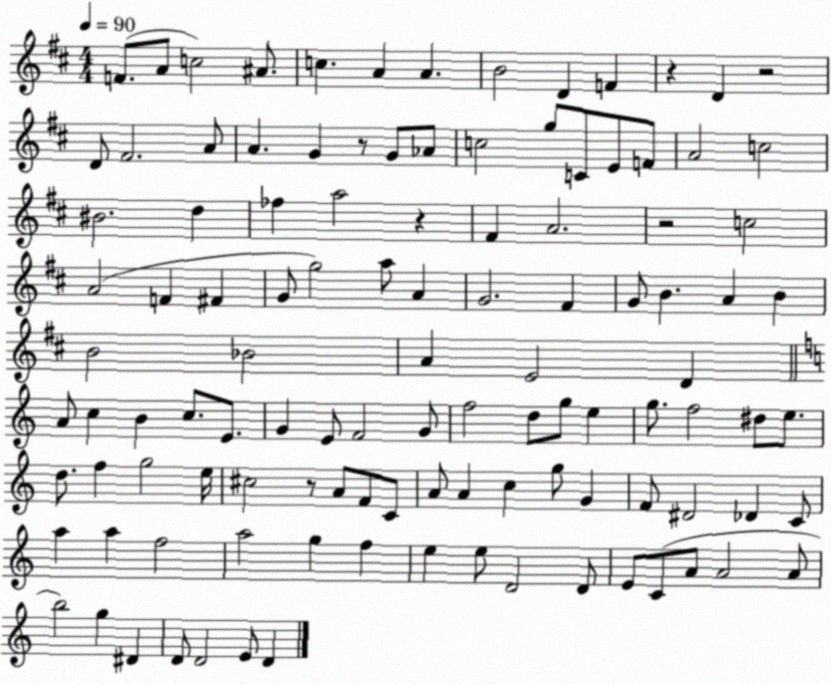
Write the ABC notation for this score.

X:1
T:
M:4/4
L:1/8
Q:1/4=90
K:D
(=F3/2 A =c4) ^A3/2 | =c3 A2 A3 | B4 D2 =F2 | z2 D2 z4 |
D F6 A | A3 G2 z G _A | =c4 g =C E =F | A4 =c4 |
^B6 d2 | _f2 a4 z2 | F2 A6 | z4 =c4 |
(A4 =F2 ^F2 | G g4) a A2 | G6 F2 | G B3 A2 B2 |
B4 _B4 | A2 E4 D2 ||
K:Am
A c2 B2 c3/2 E3/2 | G2 E F4 G | f4 d g e2 | g3/2 f4 ^d e3/2 |
d3/2 f2 g4 e/2 | ^c4 z A F =C | A A2 c2 g G2 | F ^D4 _D2 C |
a2 a2 f4 | a4 g2 f2 | e2 e D4 D | E (C A A4 A |
b4) g2 ^D2 | D D4 E D2 |]